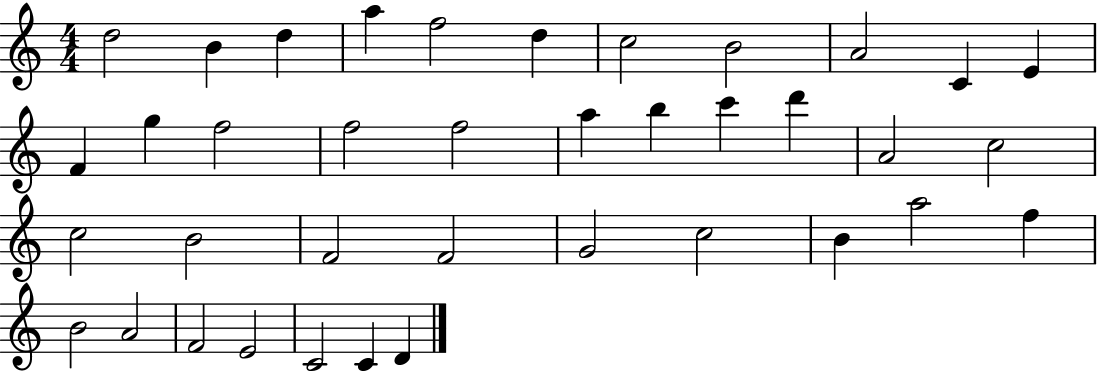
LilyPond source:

{
  \clef treble
  \numericTimeSignature
  \time 4/4
  \key c \major
  d''2 b'4 d''4 | a''4 f''2 d''4 | c''2 b'2 | a'2 c'4 e'4 | \break f'4 g''4 f''2 | f''2 f''2 | a''4 b''4 c'''4 d'''4 | a'2 c''2 | \break c''2 b'2 | f'2 f'2 | g'2 c''2 | b'4 a''2 f''4 | \break b'2 a'2 | f'2 e'2 | c'2 c'4 d'4 | \bar "|."
}